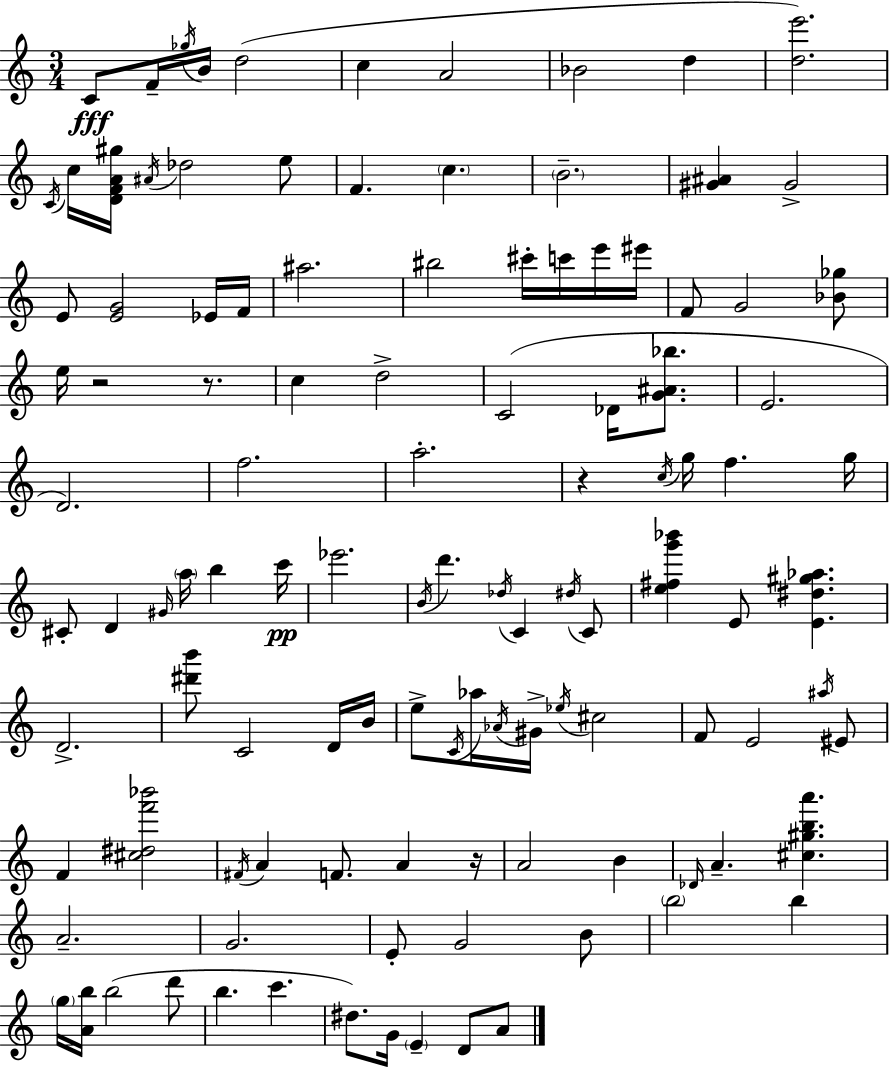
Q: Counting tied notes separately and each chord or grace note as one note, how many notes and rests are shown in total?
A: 113